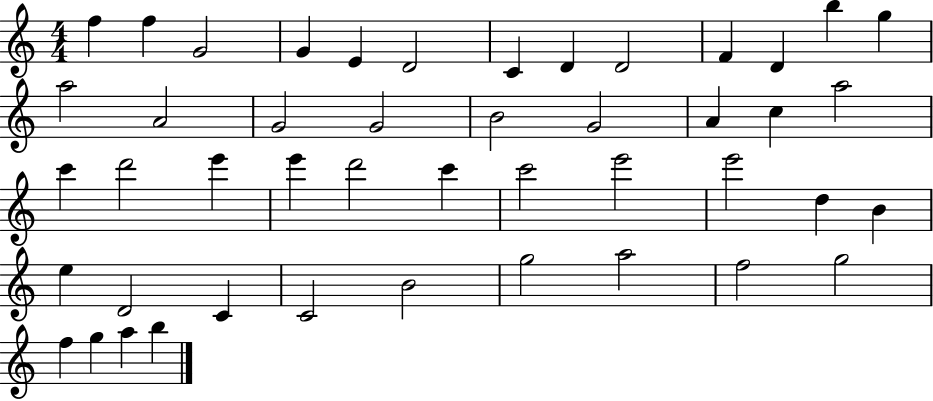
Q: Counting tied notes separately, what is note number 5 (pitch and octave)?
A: E4